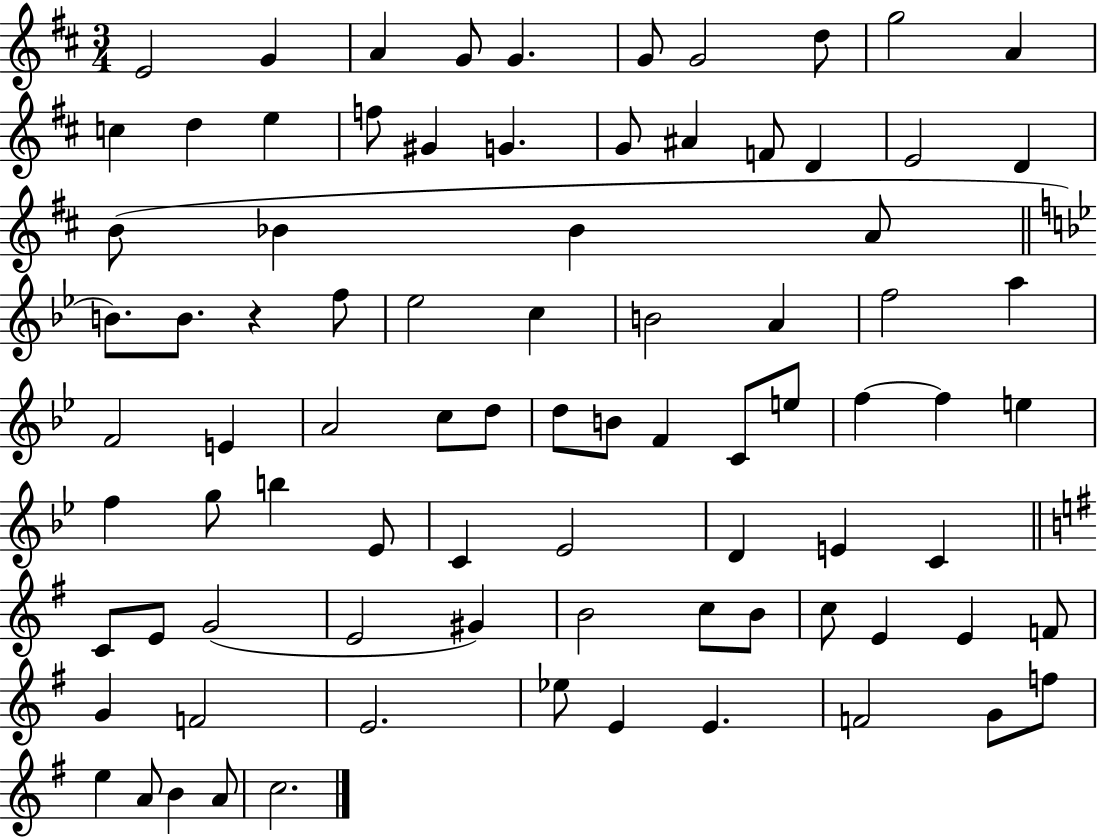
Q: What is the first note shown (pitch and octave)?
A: E4